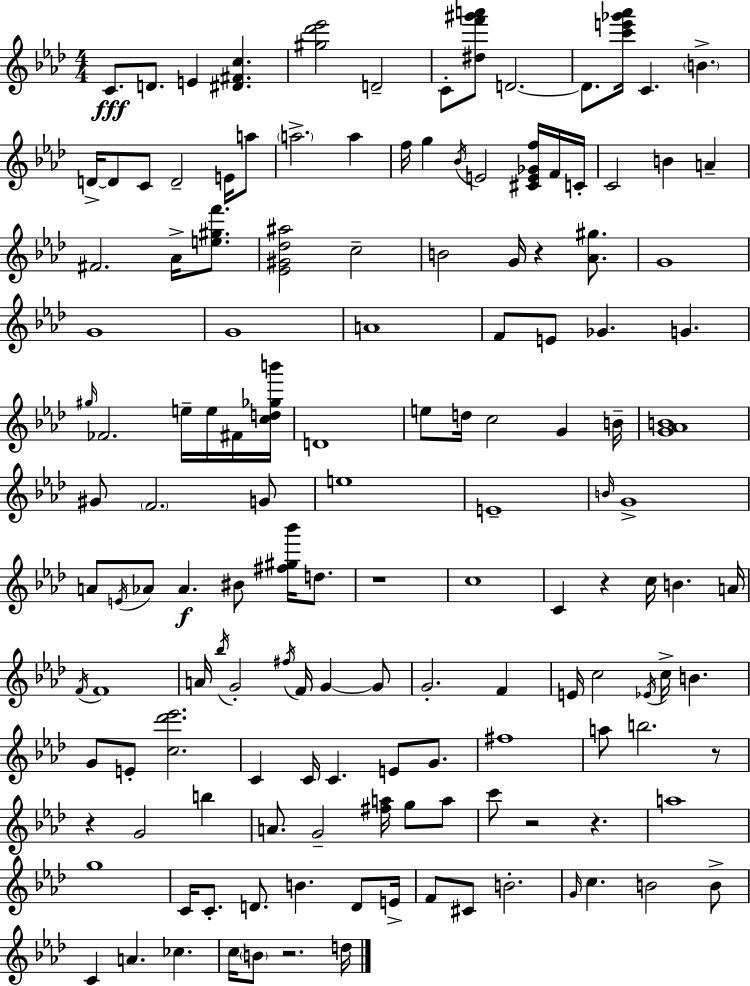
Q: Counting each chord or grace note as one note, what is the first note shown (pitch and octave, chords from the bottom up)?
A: C4